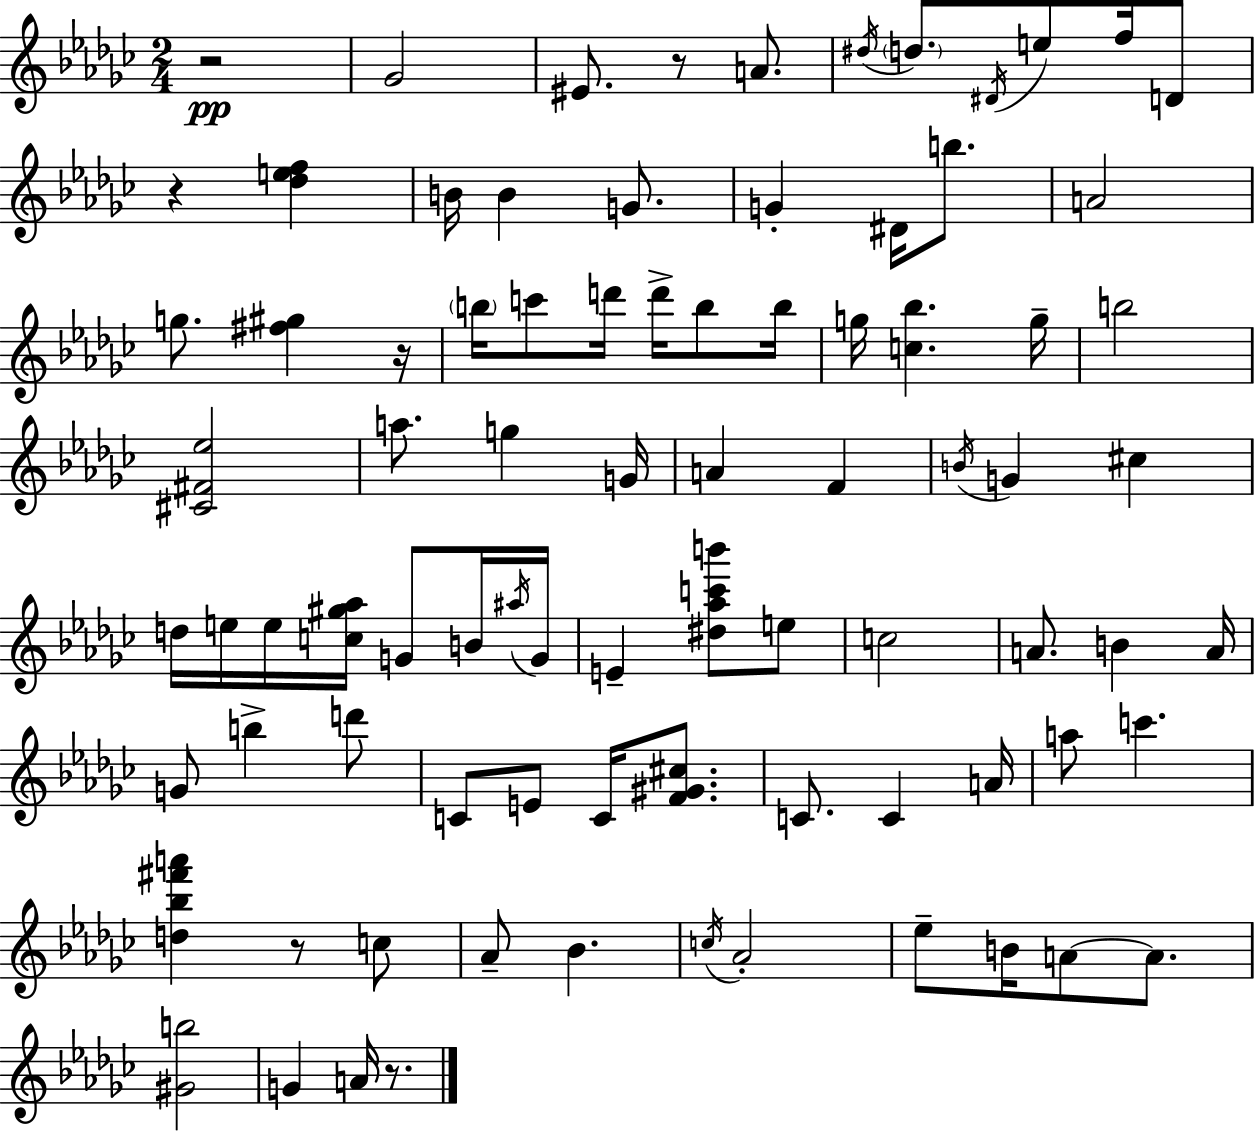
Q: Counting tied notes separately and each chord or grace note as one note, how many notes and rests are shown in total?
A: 84